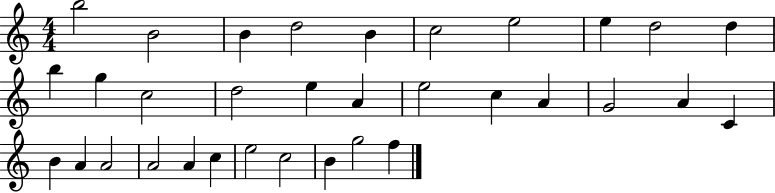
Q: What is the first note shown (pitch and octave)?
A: B5